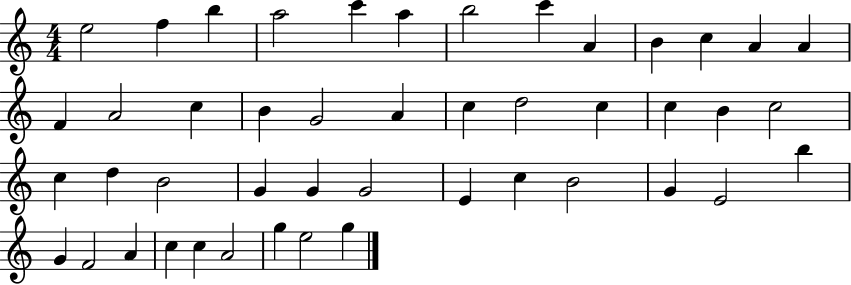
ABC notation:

X:1
T:
M:4/4
L:1/8
K:C
e4 f2 b2 | a4 c'2 a2 | b4 c'2 A2 | B2 c2 A2 A2 |
F2 A4 c2 | B2 G4 A2 | c2 d4 c2 | c2 B2 c4 |
c2 d2 B4 | G2 G2 G4 | E2 c2 B4 | G2 E4 b2 |
G2 F4 A2 | c2 c2 A4 | g2 e4 g2 |]